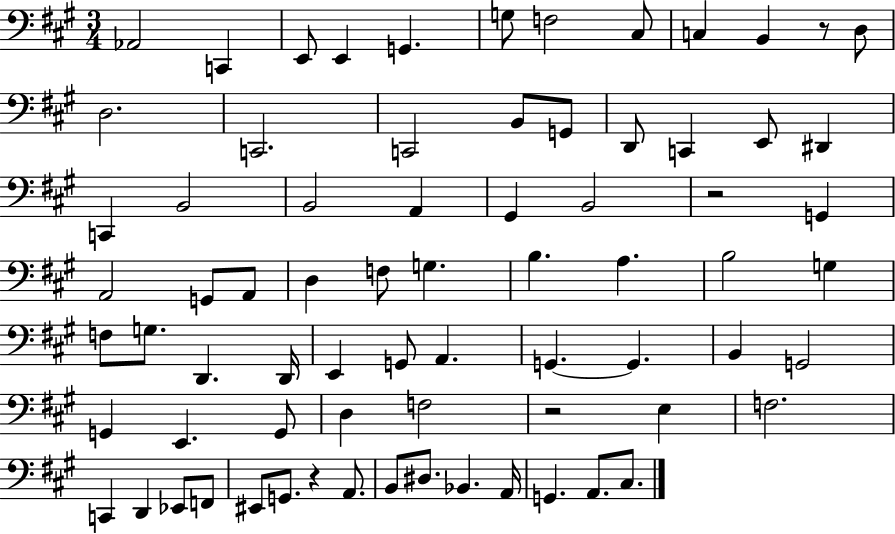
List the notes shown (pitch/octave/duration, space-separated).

Ab2/h C2/q E2/e E2/q G2/q. G3/e F3/h C#3/e C3/q B2/q R/e D3/e D3/h. C2/h. C2/h B2/e G2/e D2/e C2/q E2/e D#2/q C2/q B2/h B2/h A2/q G#2/q B2/h R/h G2/q A2/h G2/e A2/e D3/q F3/e G3/q. B3/q. A3/q. B3/h G3/q F3/e G3/e. D2/q. D2/s E2/q G2/e A2/q. G2/q. G2/q. B2/q G2/h G2/q E2/q. G2/e D3/q F3/h R/h E3/q F3/h. C2/q D2/q Eb2/e F2/e E#2/e G2/e. R/q A2/e. B2/e D#3/e. Bb2/q. A2/s G2/q. A2/e. C#3/e.